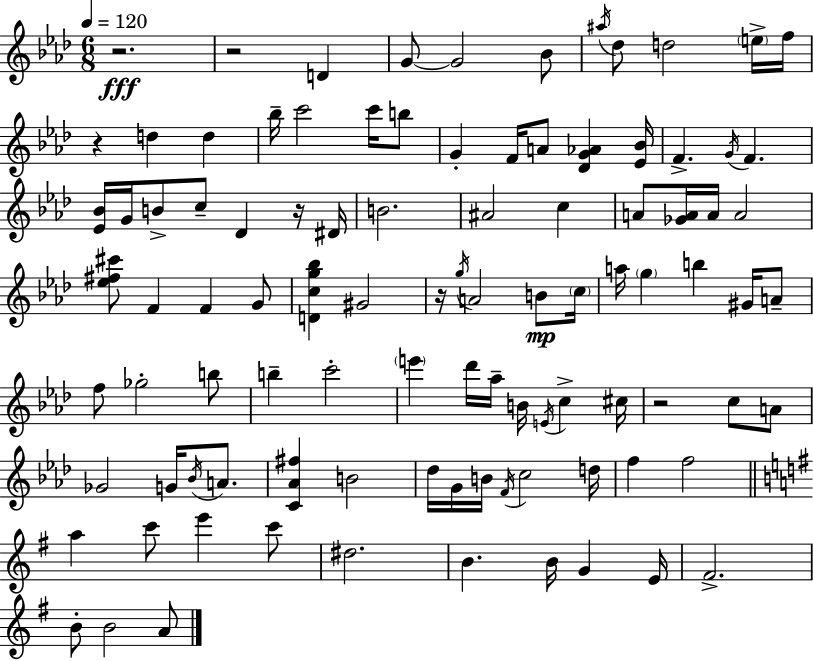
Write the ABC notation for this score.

X:1
T:
M:6/8
L:1/8
Q:1/4=120
K:Fm
!fff!z6 | z4 =D2 | G- G4 B | {/^a/2} d =d4 !accent!=e/2 f/2 |
z2 =d2 =d2 | !tenuto!b/2 c'4 c'/2 =b | .G2 F/2 =A [DG_A]2 [EB]/2 | !accent!F3 {/G/2} F3 |
[EB]/2 G/2 !accent!=B !tenuto!c D2 z/2 ^D/2 | =B6 | ^A4 c2 | =A [_G=A]/2 =A/2 =A4 |
[e^f^c'] =F2 =F2 G | [=Dcgb]2 ^G4 | z/2 {/g/2} =A4 !mp!=B c/2 | =a/2 g2 =b2 ^G/2 !tenuto!=A |
f ._g4 =b | !tenuto!=b2 .c'4 | =e'2 d'/2 !tenuto!a/2 =B/2 {/=E/2} !accent!c2 ^c/2 | z4 c =A |
_G4 =G/2 {/B/2} =A3/2 | [CA^f]2 =B4 | d/2 G/2 =B/2 {/F/2} c4 =d/2 | f2 f4 ||
K:G
a2 c' e'2 c' | ^d6 | B3 B/2 G2 E/2 | !accent!F6 |
.B B4 A |]